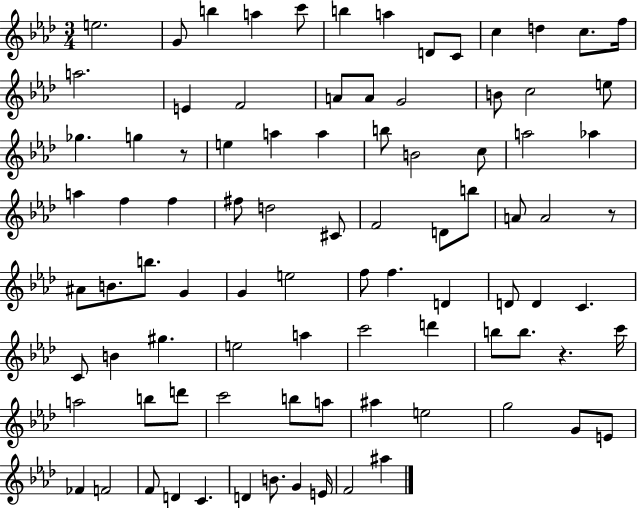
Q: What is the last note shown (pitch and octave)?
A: A#5